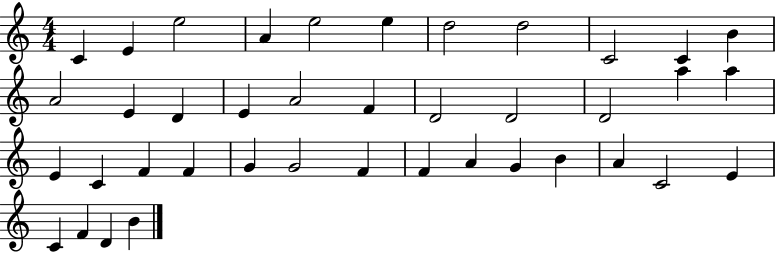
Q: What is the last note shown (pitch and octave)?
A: B4